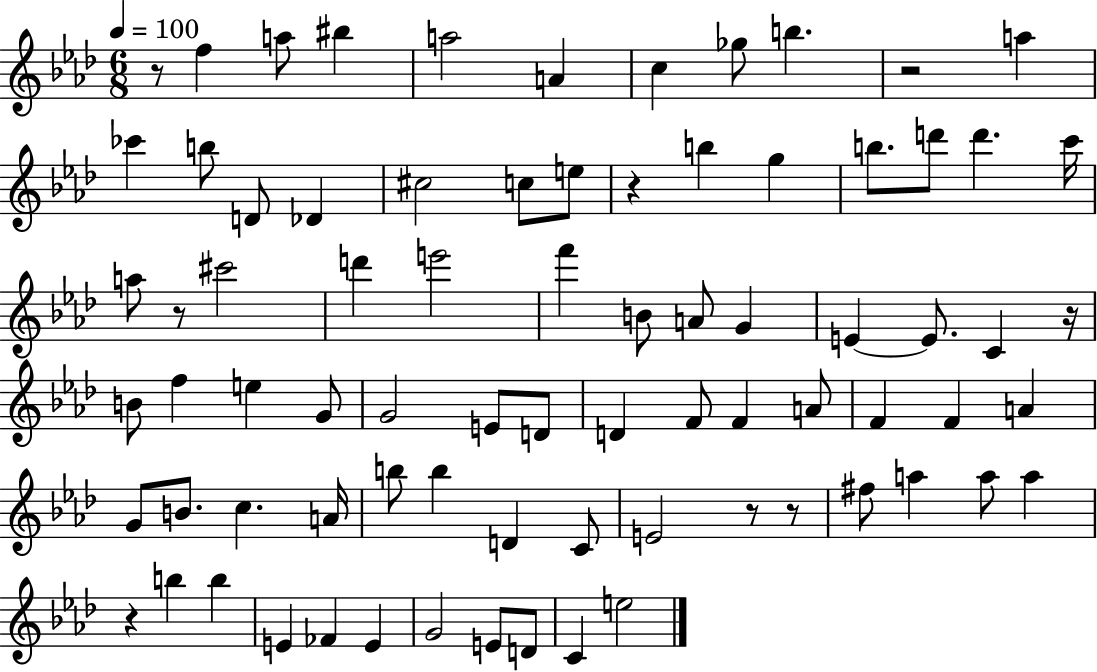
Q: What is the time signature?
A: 6/8